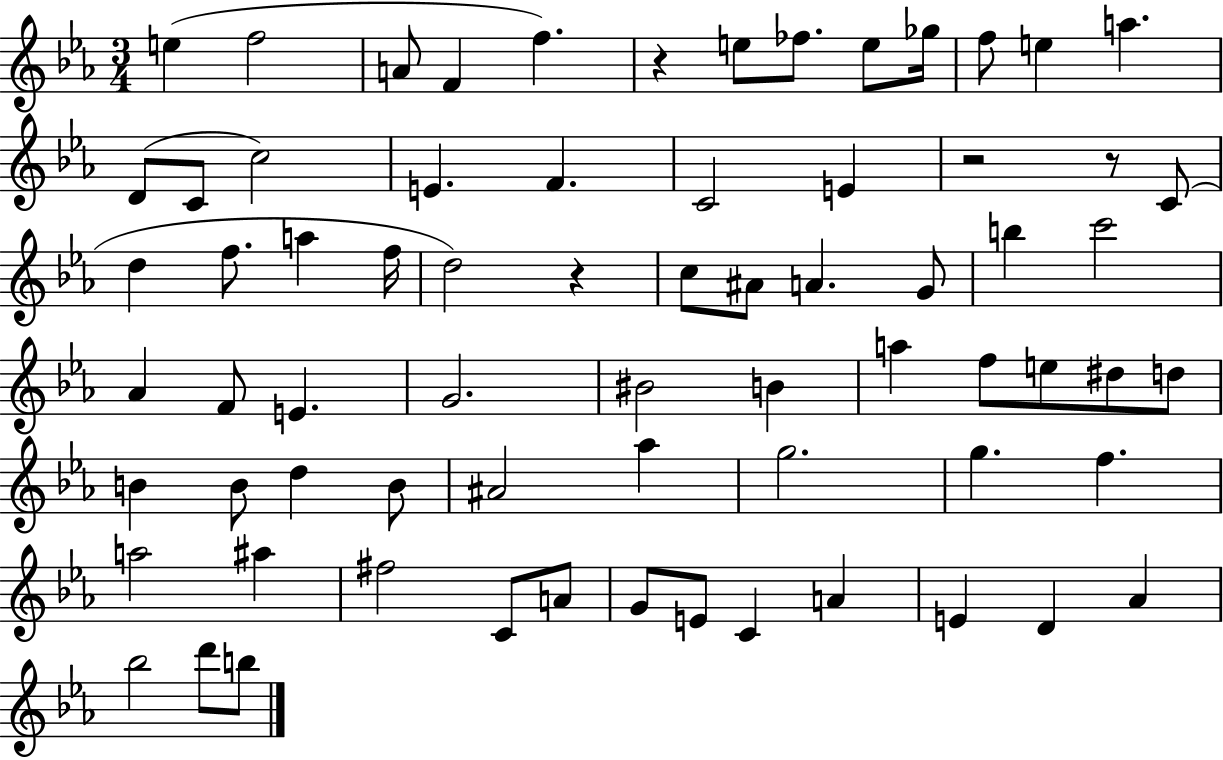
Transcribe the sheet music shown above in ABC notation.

X:1
T:
M:3/4
L:1/8
K:Eb
(=e2 f4 | =A F2 f3) | z2 =e _f3/2 =e _g/2 | f =e2 =a3 |
(D C c4) | =E3 F3 | C4 =E2 | z4 z (C |
d2 f3/2 =a2 f/2 | d4) z2 | c ^A =A3 G | =b2 c'4 |
A2 F =E3 | G6 | ^B4 =B2 | =a2 f =e ^d =d |
=B2 =B d2 =B | ^A4 _a2 | g6 | g3 f3 |
=a4 ^a2 | ^f4 C =A | G =E C2 =A2 | =E2 D2 A2 |
b4 d' =b |]